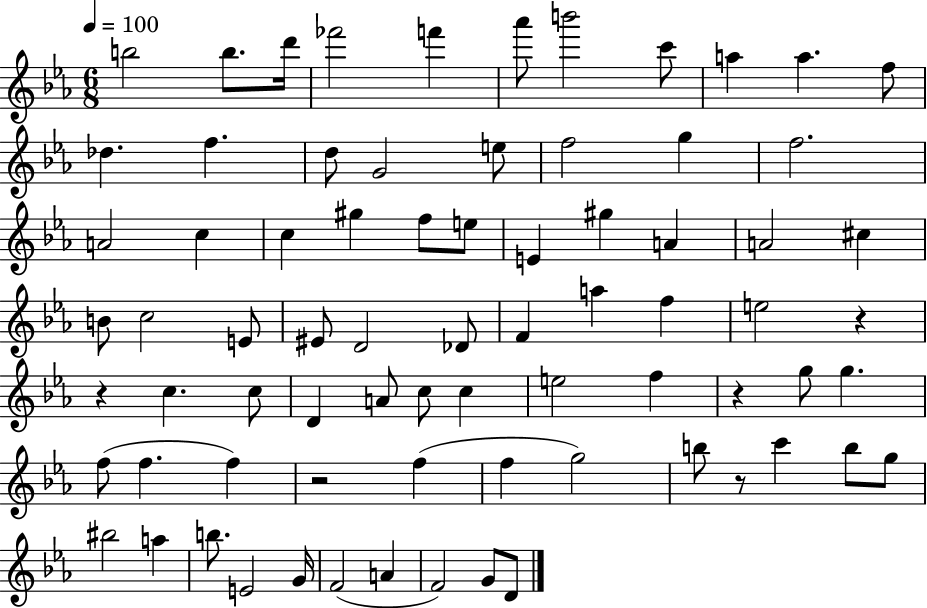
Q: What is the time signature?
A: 6/8